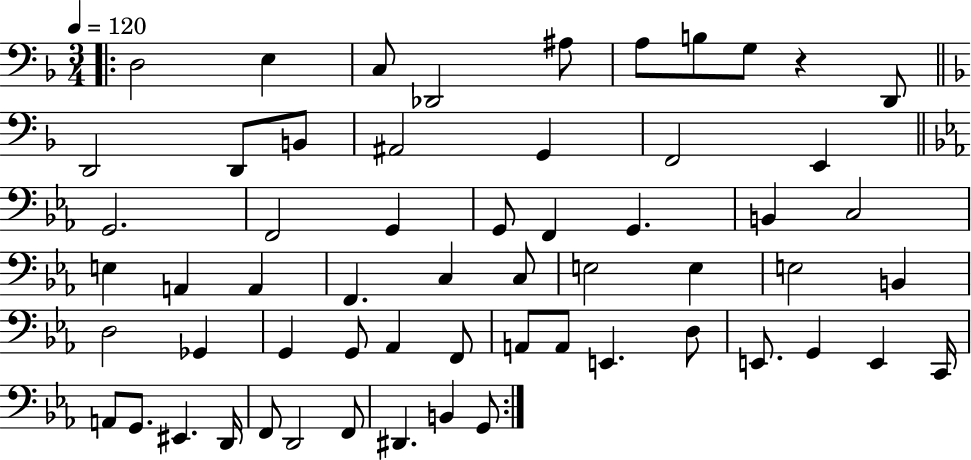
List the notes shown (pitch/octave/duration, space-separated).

D3/h E3/q C3/e Db2/h A#3/e A3/e B3/e G3/e R/q D2/e D2/h D2/e B2/e A#2/h G2/q F2/h E2/q G2/h. F2/h G2/q G2/e F2/q G2/q. B2/q C3/h E3/q A2/q A2/q F2/q. C3/q C3/e E3/h E3/q E3/h B2/q D3/h Gb2/q G2/q G2/e Ab2/q F2/e A2/e A2/e E2/q. D3/e E2/e. G2/q E2/q C2/s A2/e G2/e. E#2/q. D2/s F2/e D2/h F2/e D#2/q. B2/q G2/e